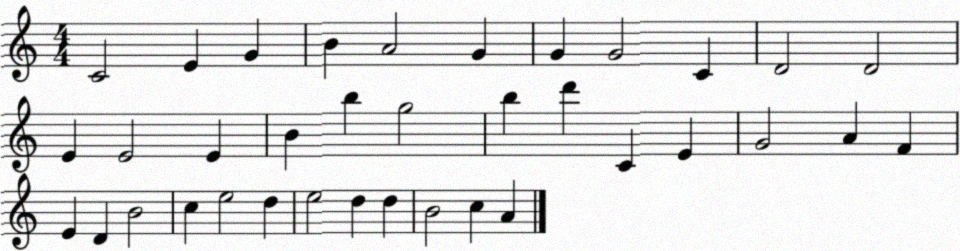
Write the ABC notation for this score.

X:1
T:
M:4/4
L:1/8
K:C
C4 E2 G2 | B2 A4 G2 | G2 G4 C2 | D4 D4 |
E2 E4 E2 | B2 b2 g4 | b2 d'2 C2 E2 | G4 A2 F2 |
E2 D2 B4 | c2 e4 d2 | e4 d2 d2 | B4 c2 A2 |]